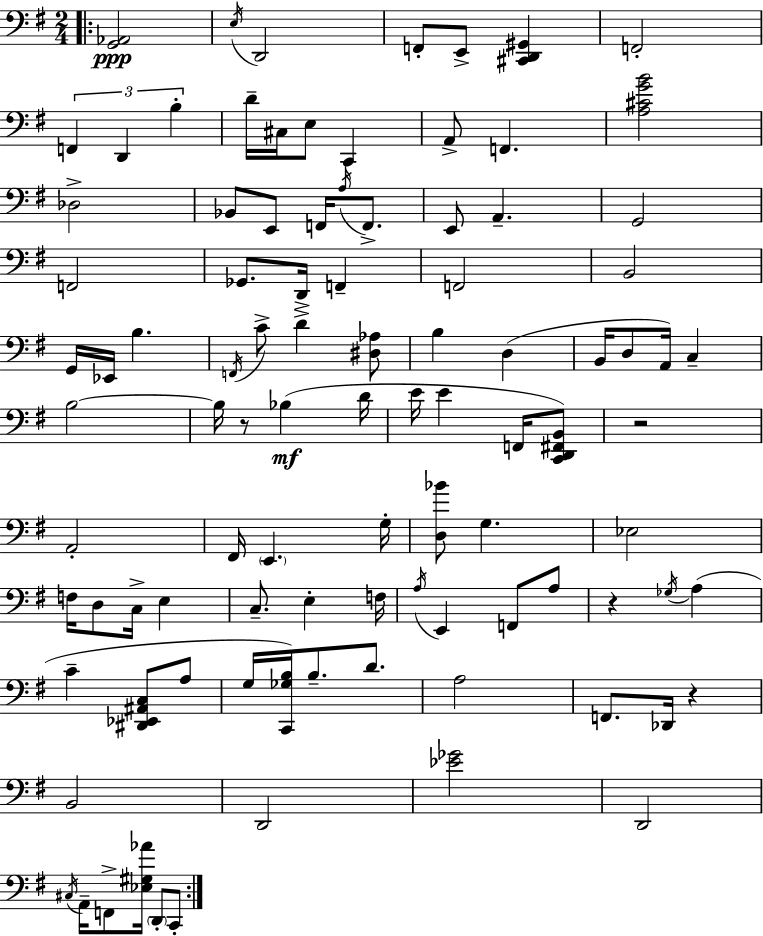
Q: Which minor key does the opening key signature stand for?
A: E minor